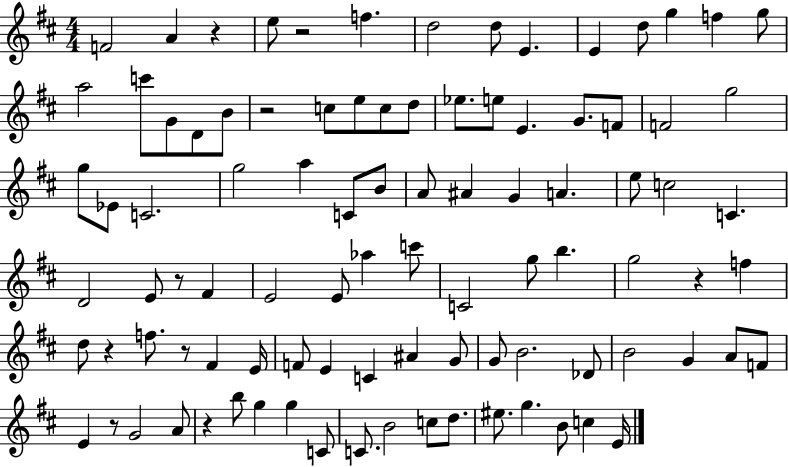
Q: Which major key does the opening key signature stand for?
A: D major